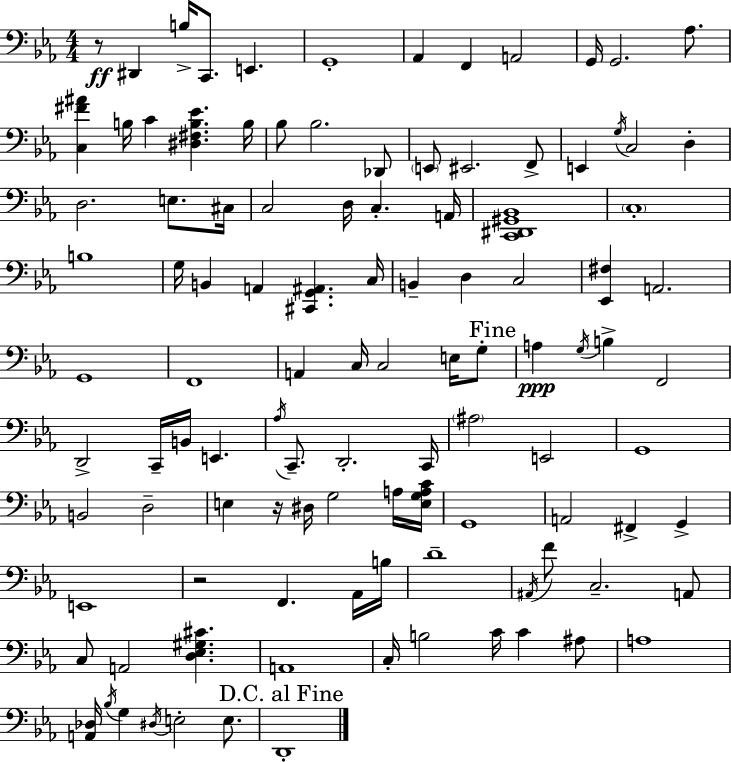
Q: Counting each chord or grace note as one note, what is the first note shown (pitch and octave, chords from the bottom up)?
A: D#2